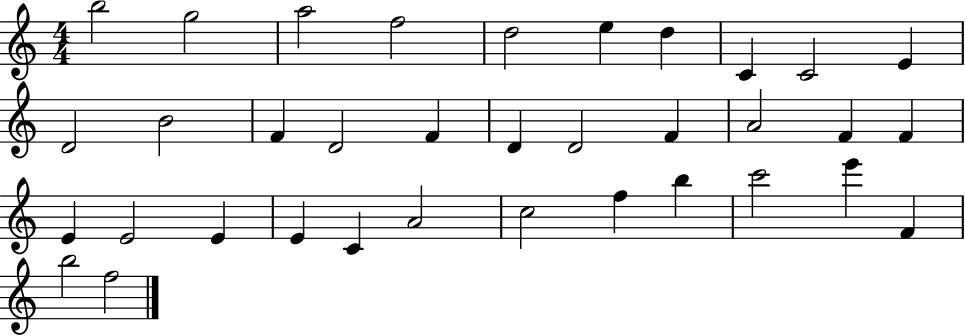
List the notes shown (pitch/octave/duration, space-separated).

B5/h G5/h A5/h F5/h D5/h E5/q D5/q C4/q C4/h E4/q D4/h B4/h F4/q D4/h F4/q D4/q D4/h F4/q A4/h F4/q F4/q E4/q E4/h E4/q E4/q C4/q A4/h C5/h F5/q B5/q C6/h E6/q F4/q B5/h F5/h